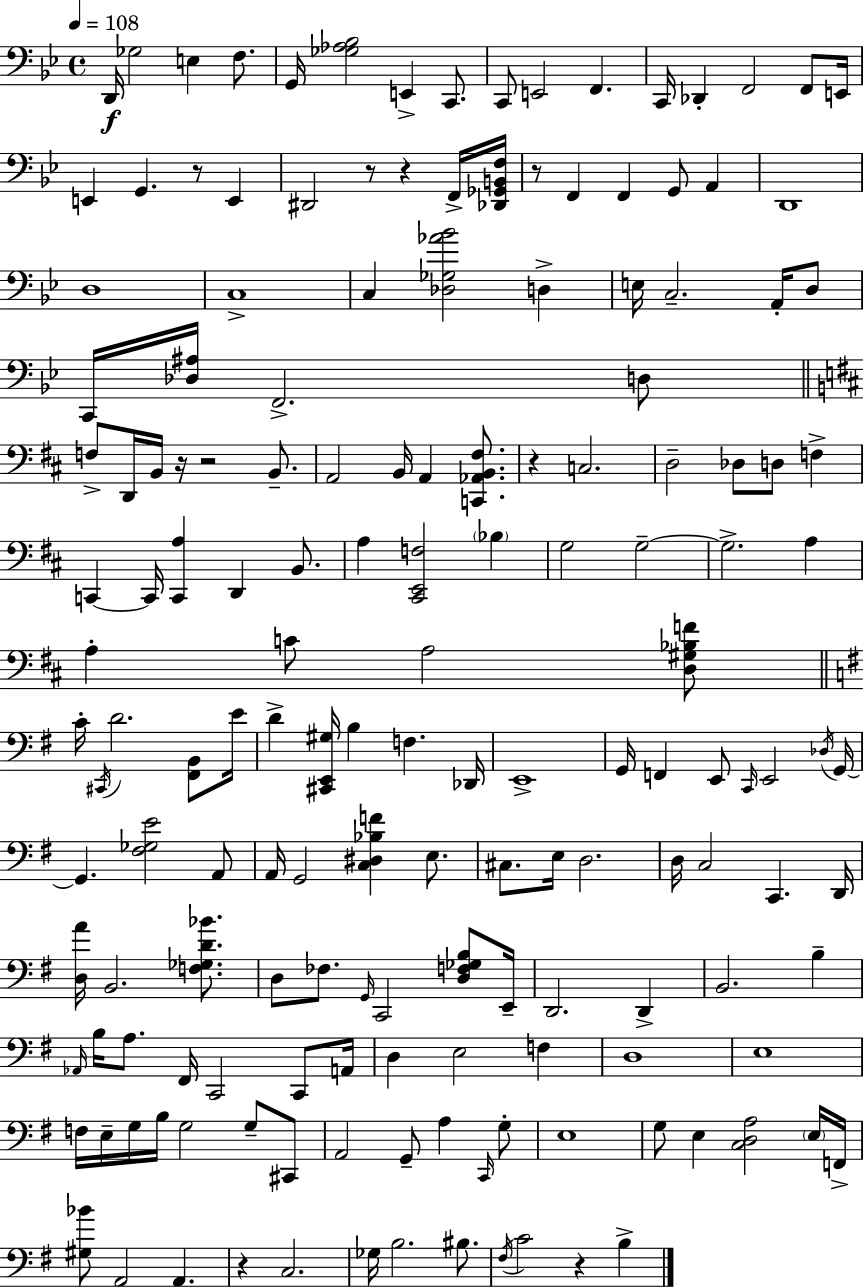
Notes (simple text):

D2/s Gb3/h E3/q F3/e. G2/s [Gb3,Ab3,Bb3]/h E2/q C2/e. C2/e E2/h F2/q. C2/s Db2/q F2/h F2/e E2/s E2/q G2/q. R/e E2/q D#2/h R/e R/q F2/s [Db2,Gb2,B2,F3]/s R/e F2/q F2/q G2/e A2/q D2/w D3/w C3/w C3/q [Db3,Gb3,Ab4,Bb4]/h D3/q E3/s C3/h. A2/s D3/e C2/s [Db3,A#3]/s F2/h. D3/e F3/e D2/s B2/s R/s R/h B2/e. A2/h B2/s A2/q [C2,Ab2,B2,F#3]/e. R/q C3/h. D3/h Db3/e D3/e F3/q C2/q C2/s [C2,A3]/q D2/q B2/e. A3/q [C#2,E2,F3]/h Bb3/q G3/h G3/h G3/h. A3/q A3/q C4/e A3/h [D3,G#3,Bb3,F4]/e C4/s {C#2/s} D4/h. [F#2,B2]/e E4/s D4/q [C#2,E2,G#3]/s B3/q F3/q. Db2/s E2/w G2/s F2/q E2/e {C2/s} E2/h {Db3/s} G2/s G2/q. [F#3,Gb3,E4]/h A2/e A2/s G2/h [C3,D#3,Bb3,F4]/q E3/e. C#3/e. E3/s D3/h. D3/s C3/h C2/q. D2/s [D3,A4]/s B2/h. [F3,Gb3,D4,Bb4]/e. D3/e Fb3/e. {G2/s} C2/h [D3,F3,Gb3,B3]/e E2/s D2/h. D2/q B2/h. B3/q {Ab2/s} B3/s A3/e. F#2/s C2/h C2/e A2/s D3/q E3/h F3/q D3/w E3/w F3/s E3/s G3/s B3/s G3/h G3/e C#2/e A2/h G2/e A3/q {C2/s} G3/e E3/w G3/e E3/q [C3,D3,A3]/h E3/s F2/s [G#3,Bb4]/e A2/h A2/q. R/q C3/h. Gb3/s B3/h. B#3/e. {F#3/s} C4/h R/q B3/q